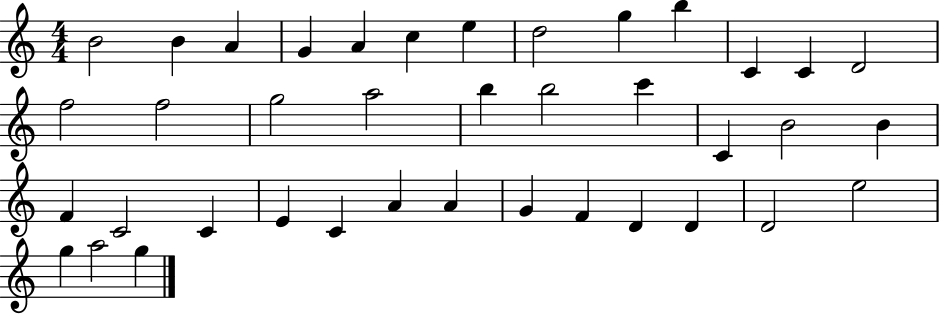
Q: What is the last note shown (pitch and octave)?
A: G5